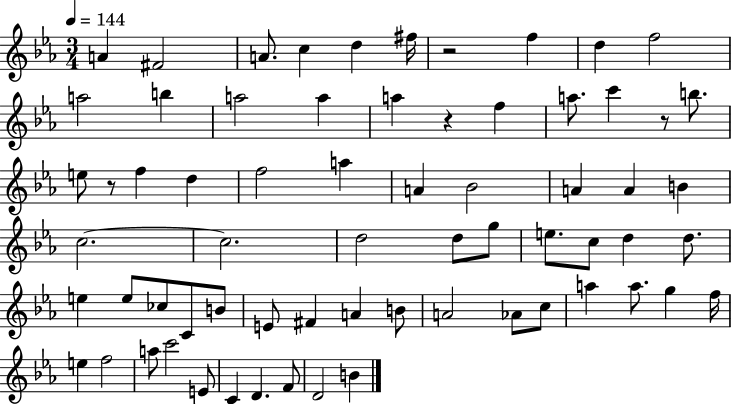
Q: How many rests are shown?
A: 4